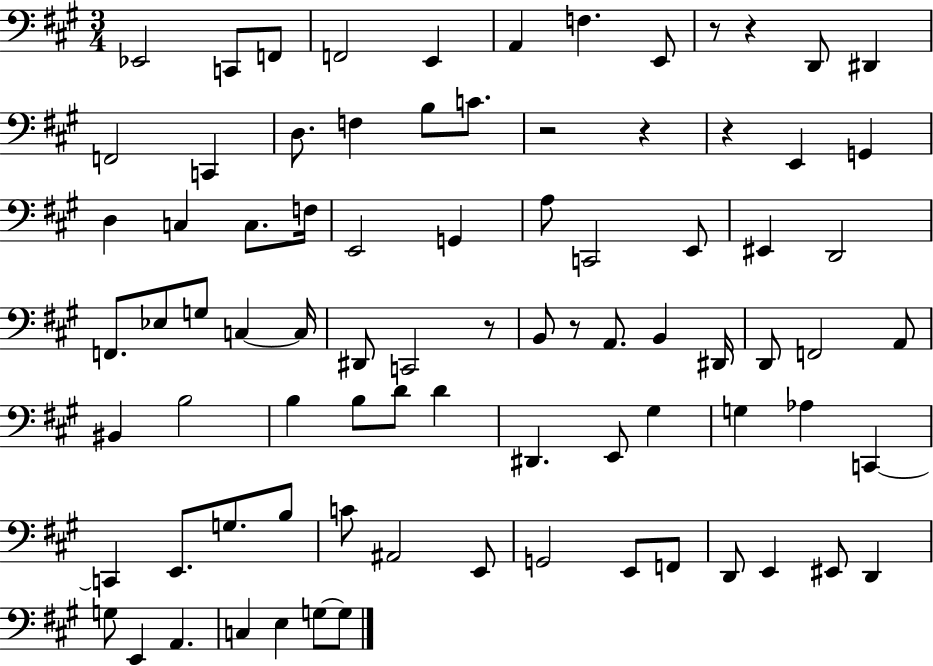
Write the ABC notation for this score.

X:1
T:
M:3/4
L:1/8
K:A clef=bass
_E,,4 =C,, =F,, | =F,,4 E,,2 | A,,2 =F,3 E,, | z z2 D,, ^D,,2 |
=F,,4 =C,,2 | D,3/2 =F,2 B, =C3/2 | z4 z2 | z2 E,,2 =G,,2 |
D,2 =C,2 =C,3/2 =F,/2 | E,,4 =G,,2 | A, =C,,4 E,, | ^E,,2 D,,4 |
=F,,3/2 _E, =G, =C,2- =C,/2 | ^D,, =C,,4 z | B,, z A,,3/2 B,,2 ^D,,/2 | D,, =F,,4 A,, |
^B,,2 =B,4 | B,2 B, D D2 | ^D,,3 E,, G,2 | =G,2 _A,2 =C,,2- |
=C,,2 E,,3/2 =G,3/2 B, | =C ^A,,4 E,, | =G,,4 E,, =F,, | D,, E,,2 ^E,, D,,2 |
=G, E,,2 A,,3 | =C,2 E,2 =G,- =G, |]